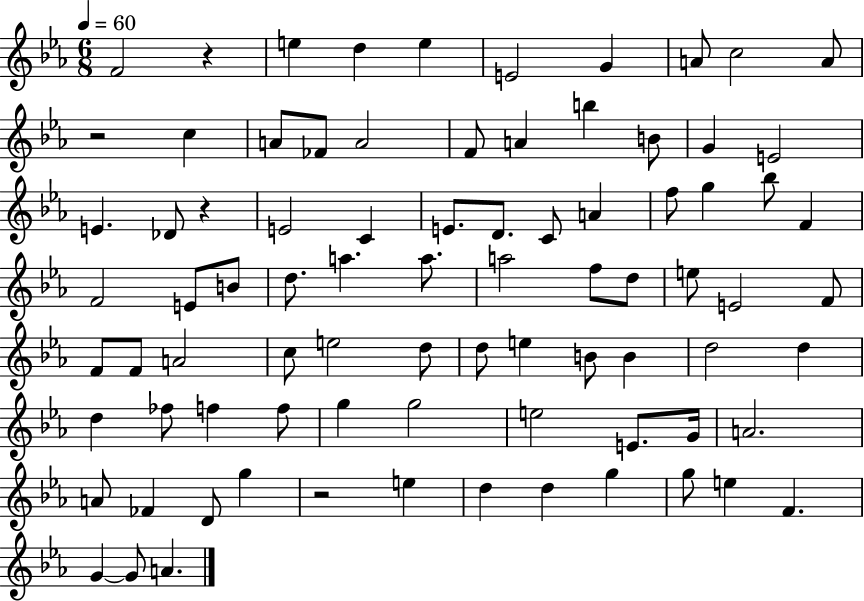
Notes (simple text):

F4/h R/q E5/q D5/q E5/q E4/h G4/q A4/e C5/h A4/e R/h C5/q A4/e Fb4/e A4/h F4/e A4/q B5/q B4/e G4/q E4/h E4/q. Db4/e R/q E4/h C4/q E4/e. D4/e. C4/e A4/q F5/e G5/q Bb5/e F4/q F4/h E4/e B4/e D5/e. A5/q. A5/e. A5/h F5/e D5/e E5/e E4/h F4/e F4/e F4/e A4/h C5/e E5/h D5/e D5/e E5/q B4/e B4/q D5/h D5/q D5/q Fb5/e F5/q F5/e G5/q G5/h E5/h E4/e. G4/s A4/h. A4/e Fb4/q D4/e G5/q R/h E5/q D5/q D5/q G5/q G5/e E5/q F4/q. G4/q G4/e A4/q.